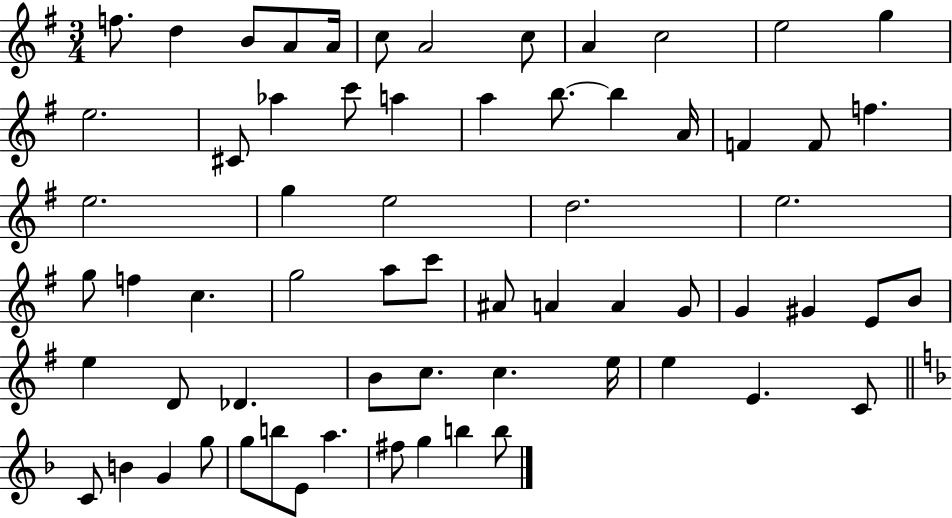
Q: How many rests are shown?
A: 0